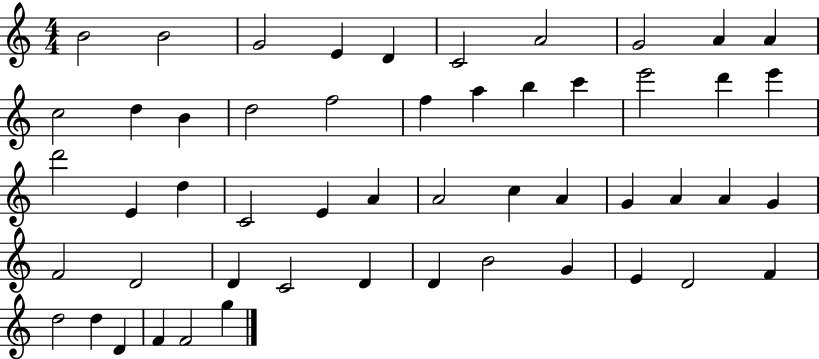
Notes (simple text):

B4/h B4/h G4/h E4/q D4/q C4/h A4/h G4/h A4/q A4/q C5/h D5/q B4/q D5/h F5/h F5/q A5/q B5/q C6/q E6/h D6/q E6/q D6/h E4/q D5/q C4/h E4/q A4/q A4/h C5/q A4/q G4/q A4/q A4/q G4/q F4/h D4/h D4/q C4/h D4/q D4/q B4/h G4/q E4/q D4/h F4/q D5/h D5/q D4/q F4/q F4/h G5/q